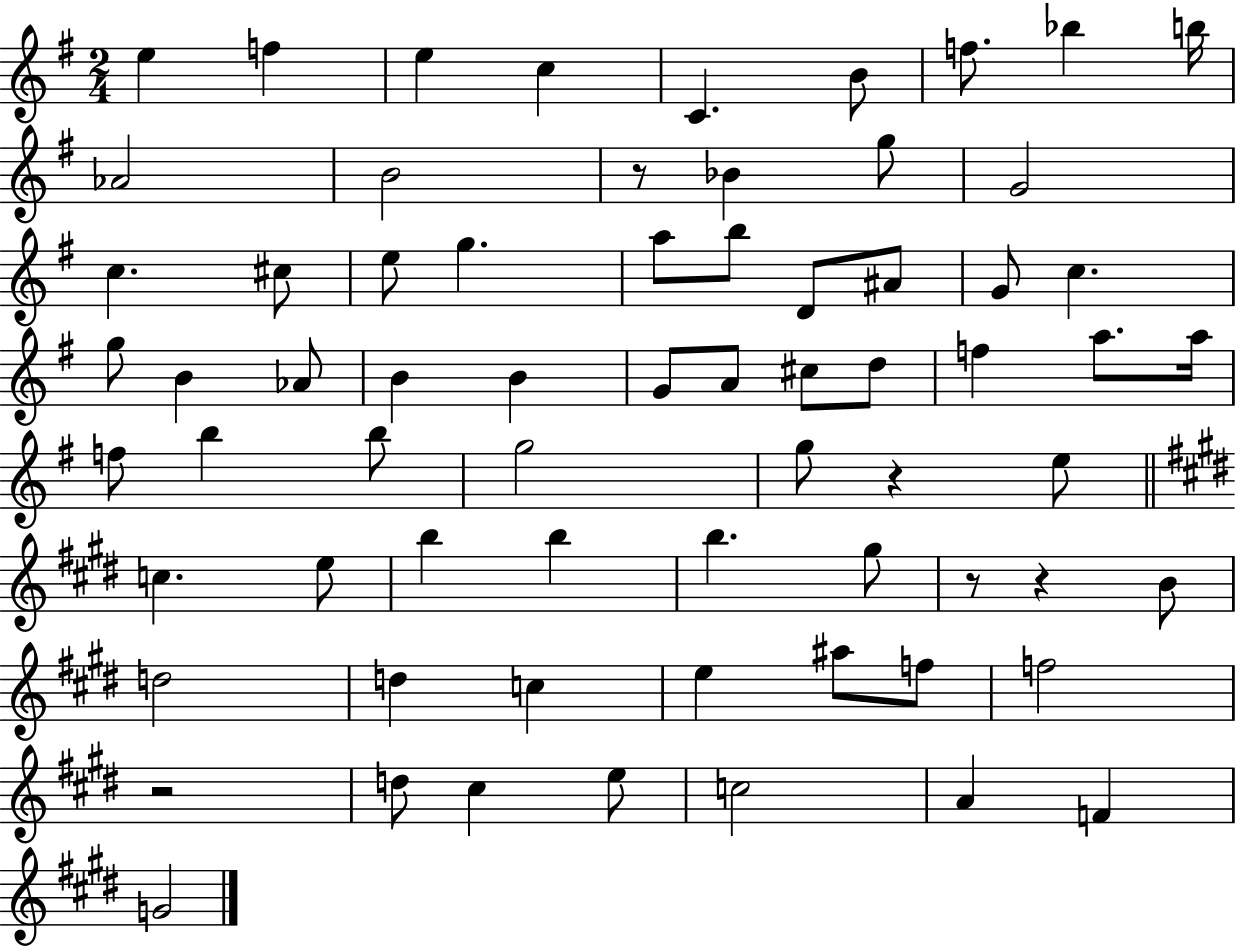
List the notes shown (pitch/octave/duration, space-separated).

E5/q F5/q E5/q C5/q C4/q. B4/e F5/e. Bb5/q B5/s Ab4/h B4/h R/e Bb4/q G5/e G4/h C5/q. C#5/e E5/e G5/q. A5/e B5/e D4/e A#4/e G4/e C5/q. G5/e B4/q Ab4/e B4/q B4/q G4/e A4/e C#5/e D5/e F5/q A5/e. A5/s F5/e B5/q B5/e G5/h G5/e R/q E5/e C5/q. E5/e B5/q B5/q B5/q. G#5/e R/e R/q B4/e D5/h D5/q C5/q E5/q A#5/e F5/e F5/h R/h D5/e C#5/q E5/e C5/h A4/q F4/q G4/h